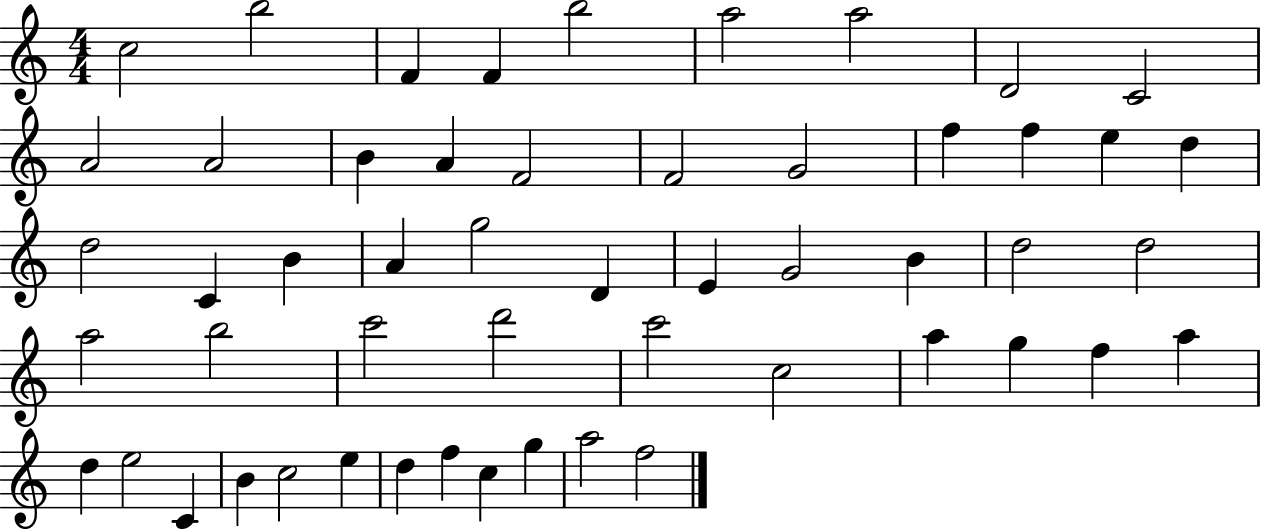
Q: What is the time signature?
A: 4/4